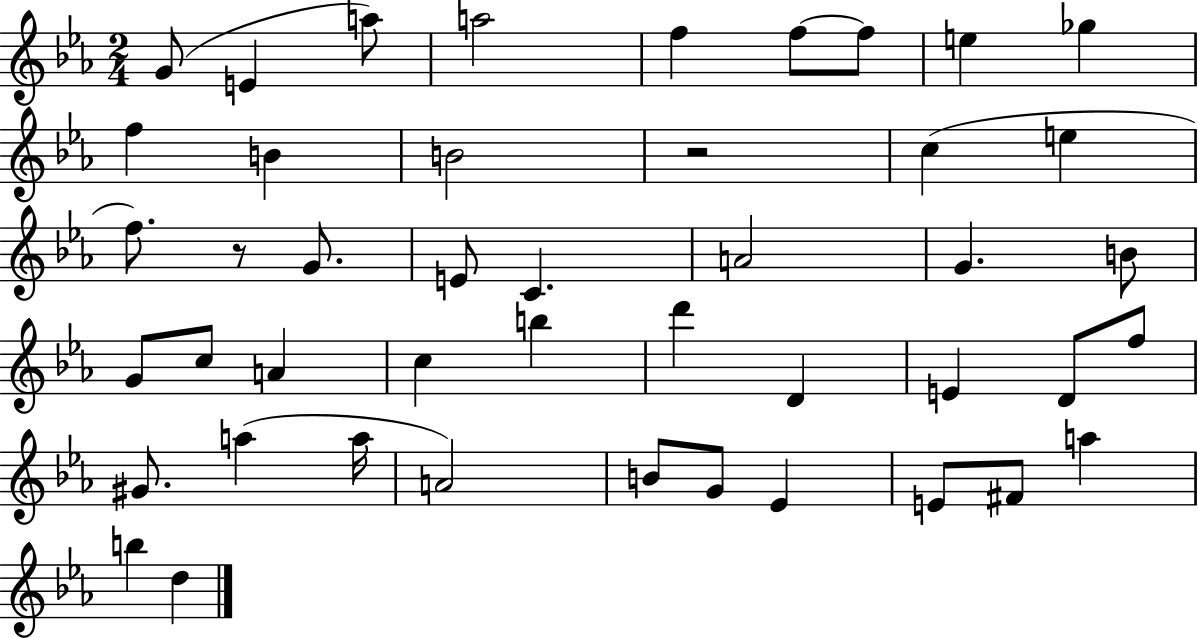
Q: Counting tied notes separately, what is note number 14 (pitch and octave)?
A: E5